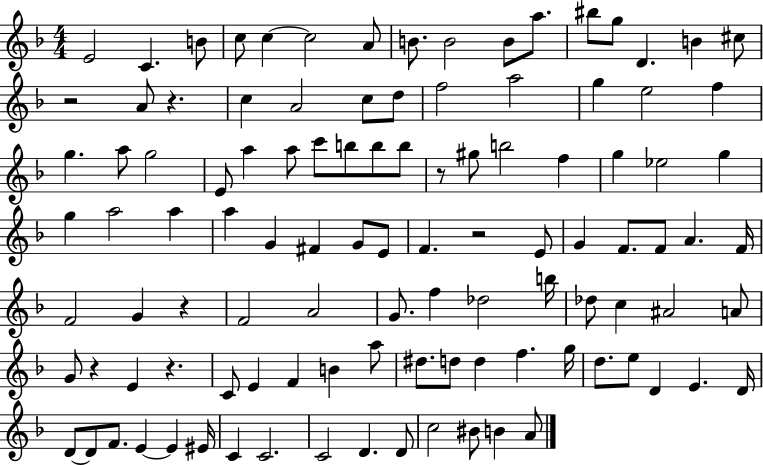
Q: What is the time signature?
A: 4/4